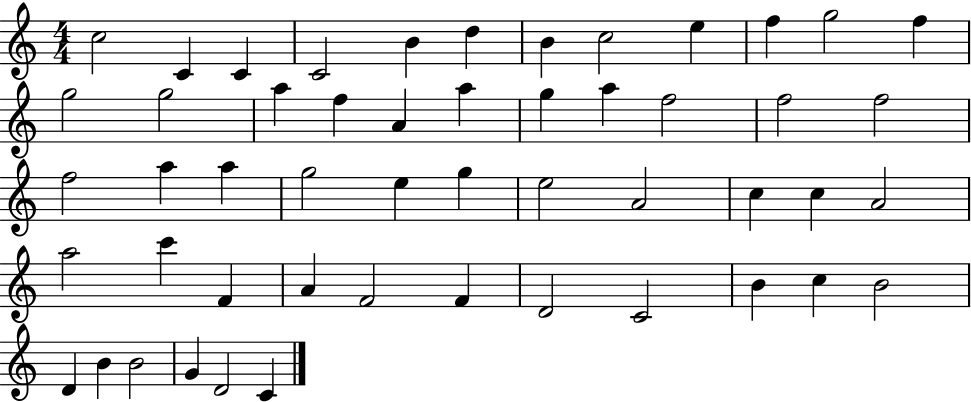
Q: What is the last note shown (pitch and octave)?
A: C4